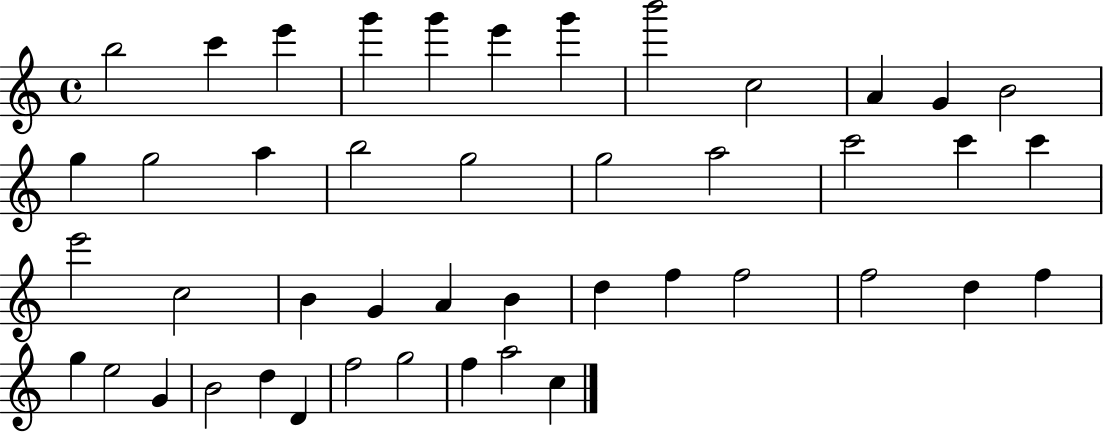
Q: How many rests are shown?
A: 0